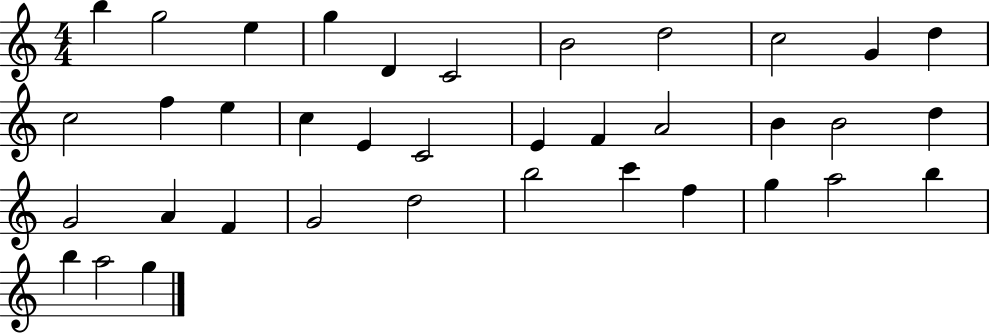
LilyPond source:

{
  \clef treble
  \numericTimeSignature
  \time 4/4
  \key c \major
  b''4 g''2 e''4 | g''4 d'4 c'2 | b'2 d''2 | c''2 g'4 d''4 | \break c''2 f''4 e''4 | c''4 e'4 c'2 | e'4 f'4 a'2 | b'4 b'2 d''4 | \break g'2 a'4 f'4 | g'2 d''2 | b''2 c'''4 f''4 | g''4 a''2 b''4 | \break b''4 a''2 g''4 | \bar "|."
}